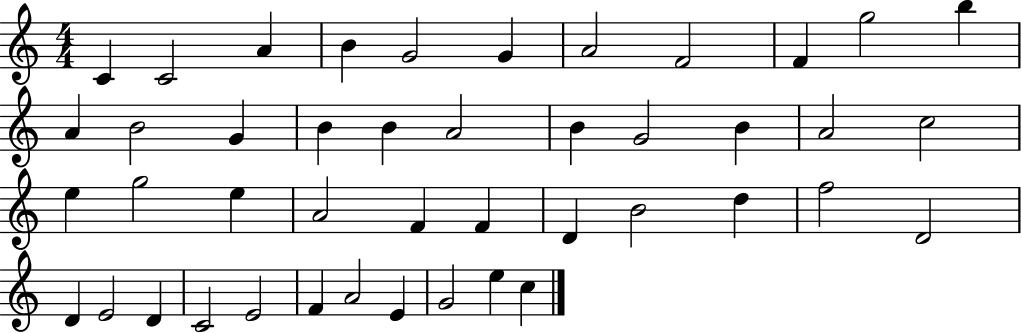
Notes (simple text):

C4/q C4/h A4/q B4/q G4/h G4/q A4/h F4/h F4/q G5/h B5/q A4/q B4/h G4/q B4/q B4/q A4/h B4/q G4/h B4/q A4/h C5/h E5/q G5/h E5/q A4/h F4/q F4/q D4/q B4/h D5/q F5/h D4/h D4/q E4/h D4/q C4/h E4/h F4/q A4/h E4/q G4/h E5/q C5/q